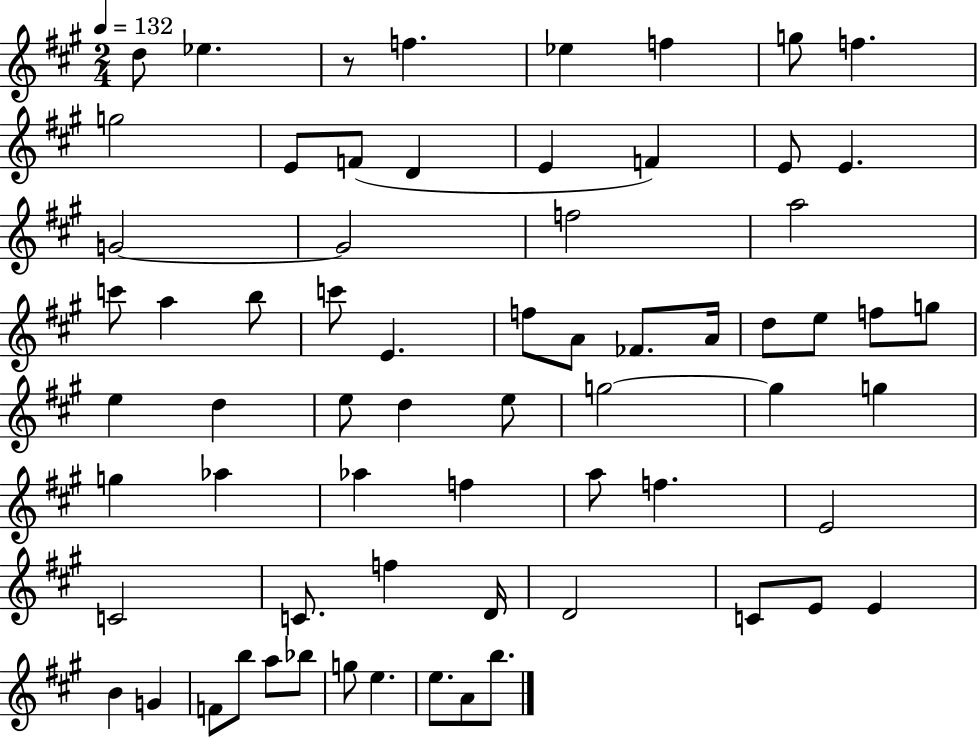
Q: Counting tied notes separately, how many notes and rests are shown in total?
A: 67